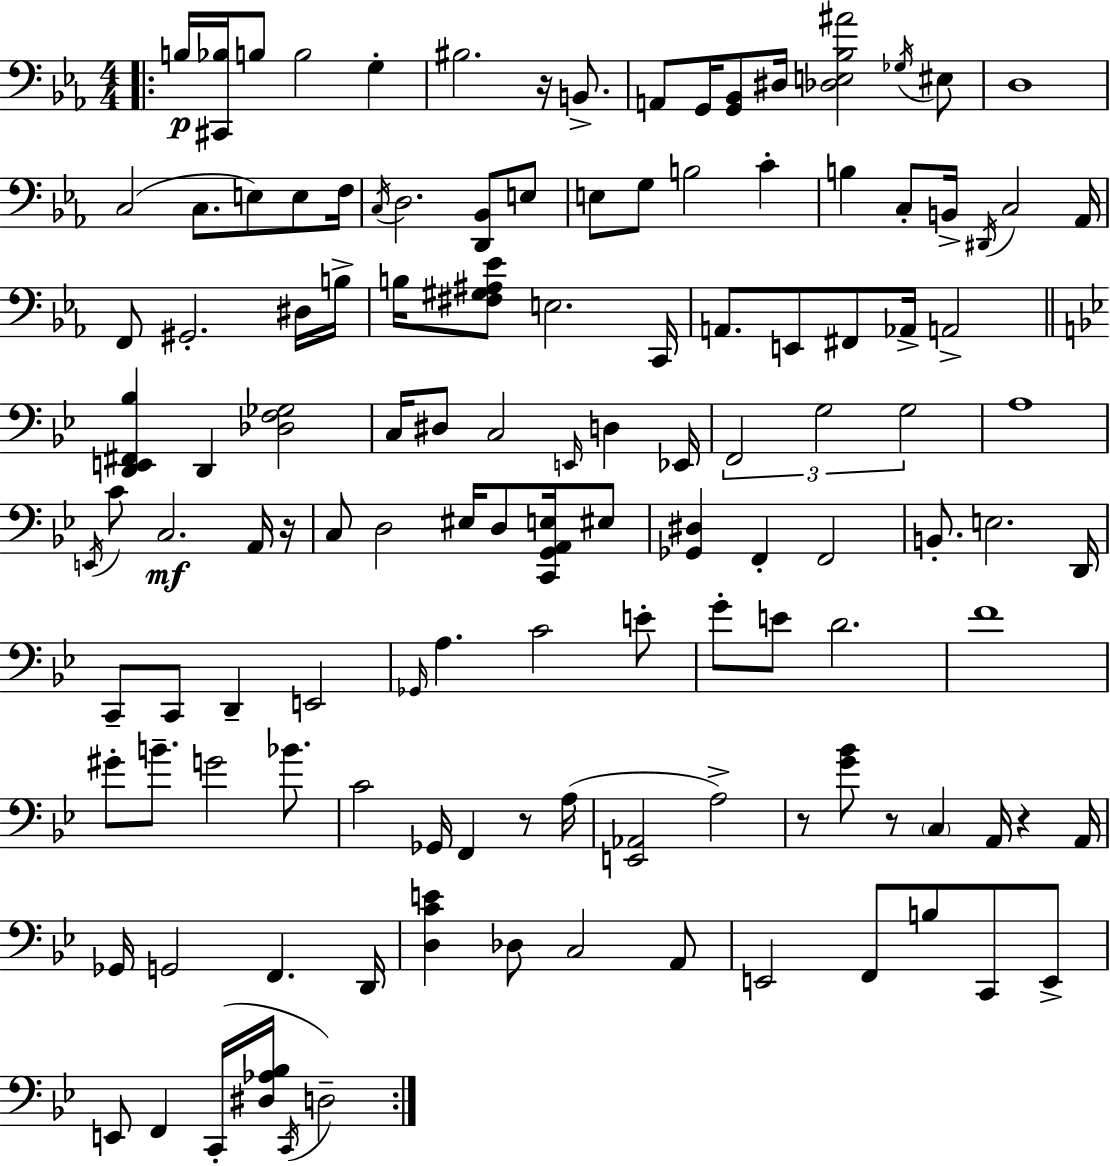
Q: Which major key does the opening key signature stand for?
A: Eb major